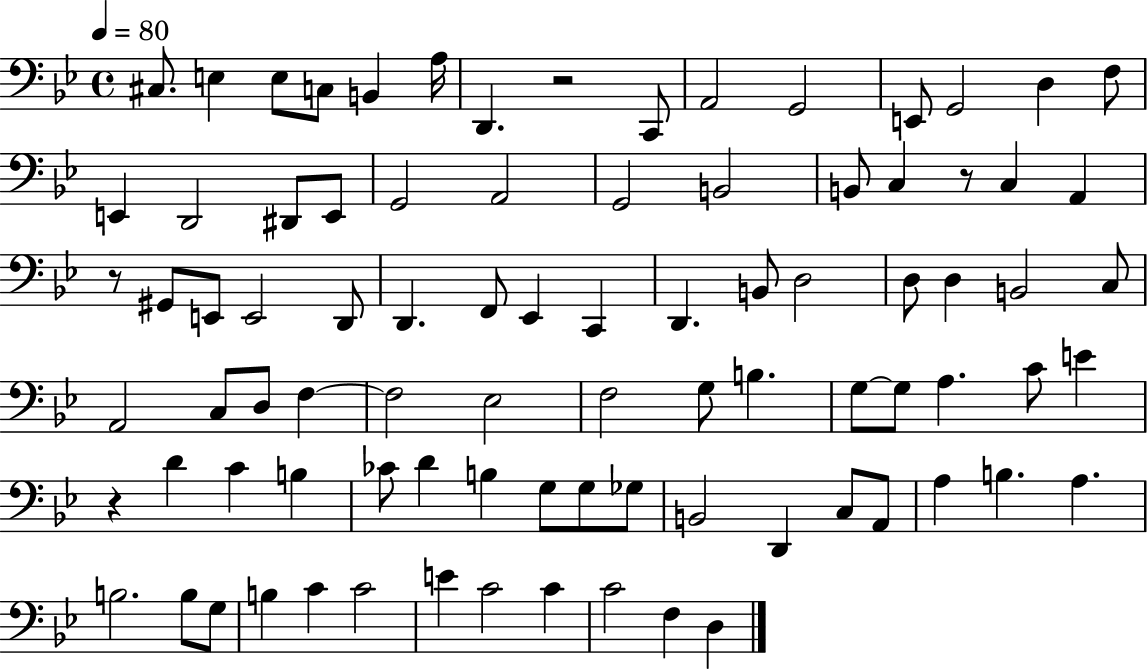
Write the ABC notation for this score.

X:1
T:
M:C
L:1/8
Q:1/4=80
K:Bb clef=bass
^C,3/2 =E,2 =E, =C, =B,,2 A,/2 | D,,3 z4 C,, | A,,4 G,,4 | =E,, G,,4 D,2 F, |
=E,,2 D,,4 ^D,, =E,, | G,,4 A,,4 | G,,4 =B,,4 | =B,, C,2 z C,2 A,,2 |
z ^G,, =E,, =E,,4 D,, | D,,3 F,, E,,2 C,,2 | D,,3 =B,, D,4 | D, D,2 =B,,4 C, |
A,,4 C, D, F,2- | F,4 E,4 | F,4 G, =B,3 | G,- G, A,3 C =E2 |
z2 D2 C2 =B,2 | _C D2 =B,2 G, G, _G, | =B,,4 D,,2 C, A,, | A,2 =B,3 A,3 |
=B,6 =B, G, | =B,2 C2 C4 | =E2 C4 C2 | C4 F,2 D,2 |]